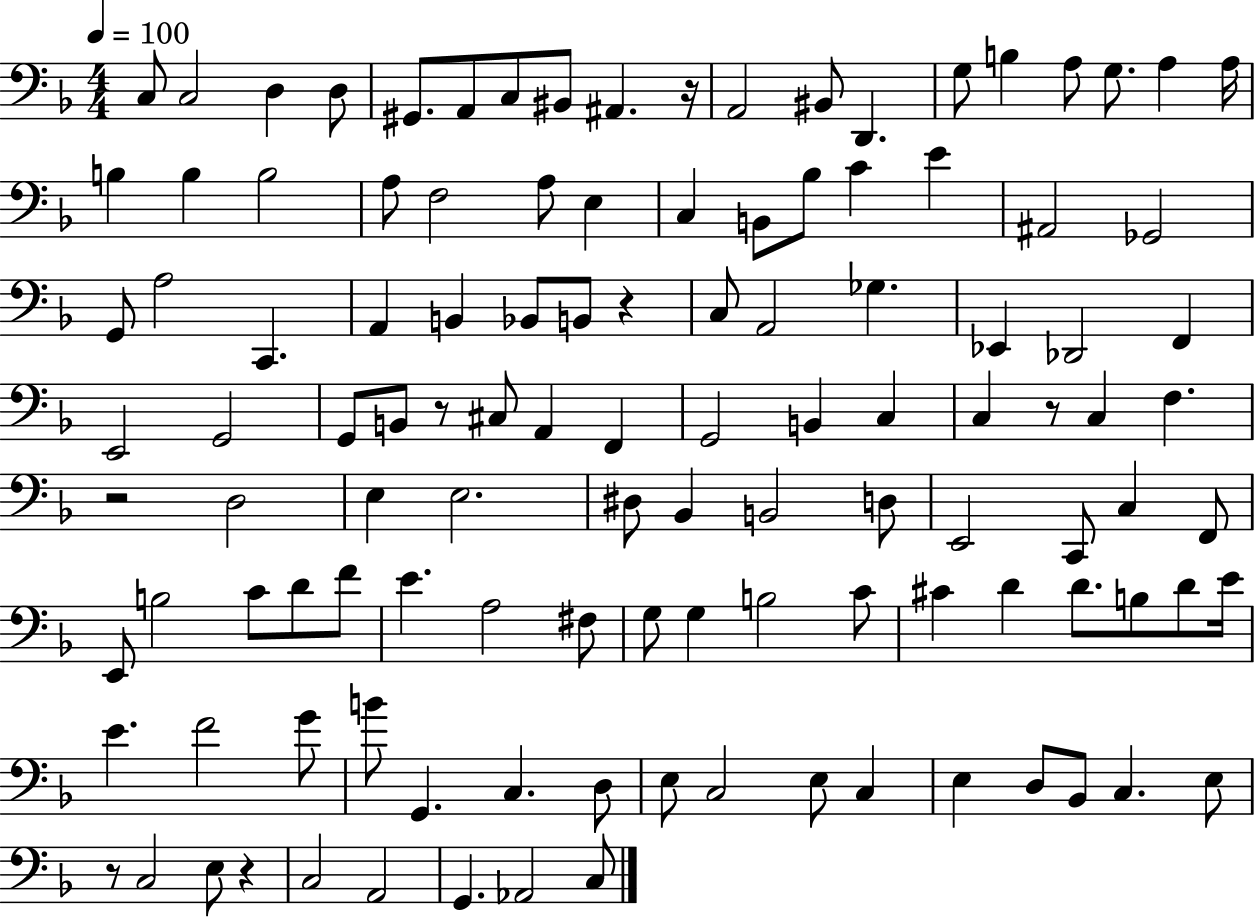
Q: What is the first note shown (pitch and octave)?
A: C3